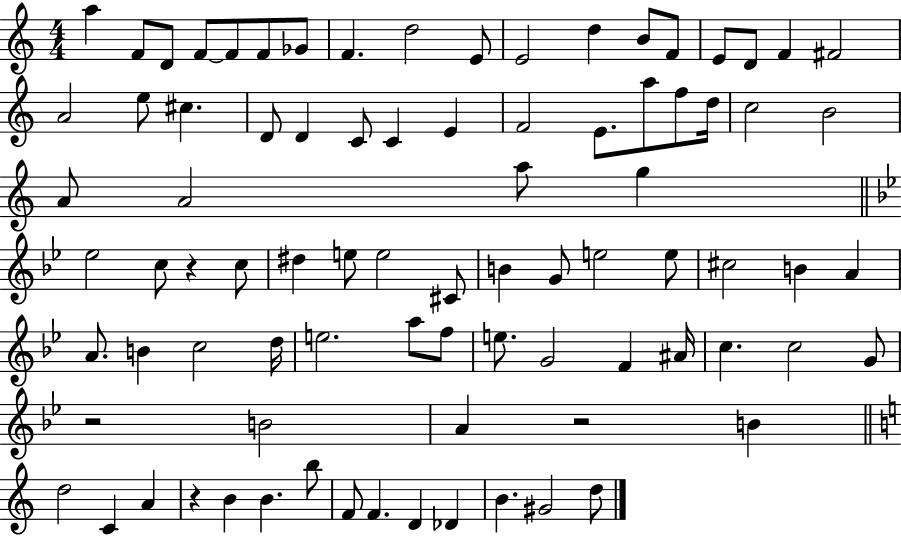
A5/q F4/e D4/e F4/e F4/e F4/e Gb4/e F4/q. D5/h E4/e E4/h D5/q B4/e F4/e E4/e D4/e F4/q F#4/h A4/h E5/e C#5/q. D4/e D4/q C4/e C4/q E4/q F4/h E4/e. A5/e F5/e D5/s C5/h B4/h A4/e A4/h A5/e G5/q Eb5/h C5/e R/q C5/e D#5/q E5/e E5/h C#4/e B4/q G4/e E5/h E5/e C#5/h B4/q A4/q A4/e. B4/q C5/h D5/s E5/h. A5/e F5/e E5/e. G4/h F4/q A#4/s C5/q. C5/h G4/e R/h B4/h A4/q R/h B4/q D5/h C4/q A4/q R/q B4/q B4/q. B5/e F4/e F4/q. D4/q Db4/q B4/q. G#4/h D5/e